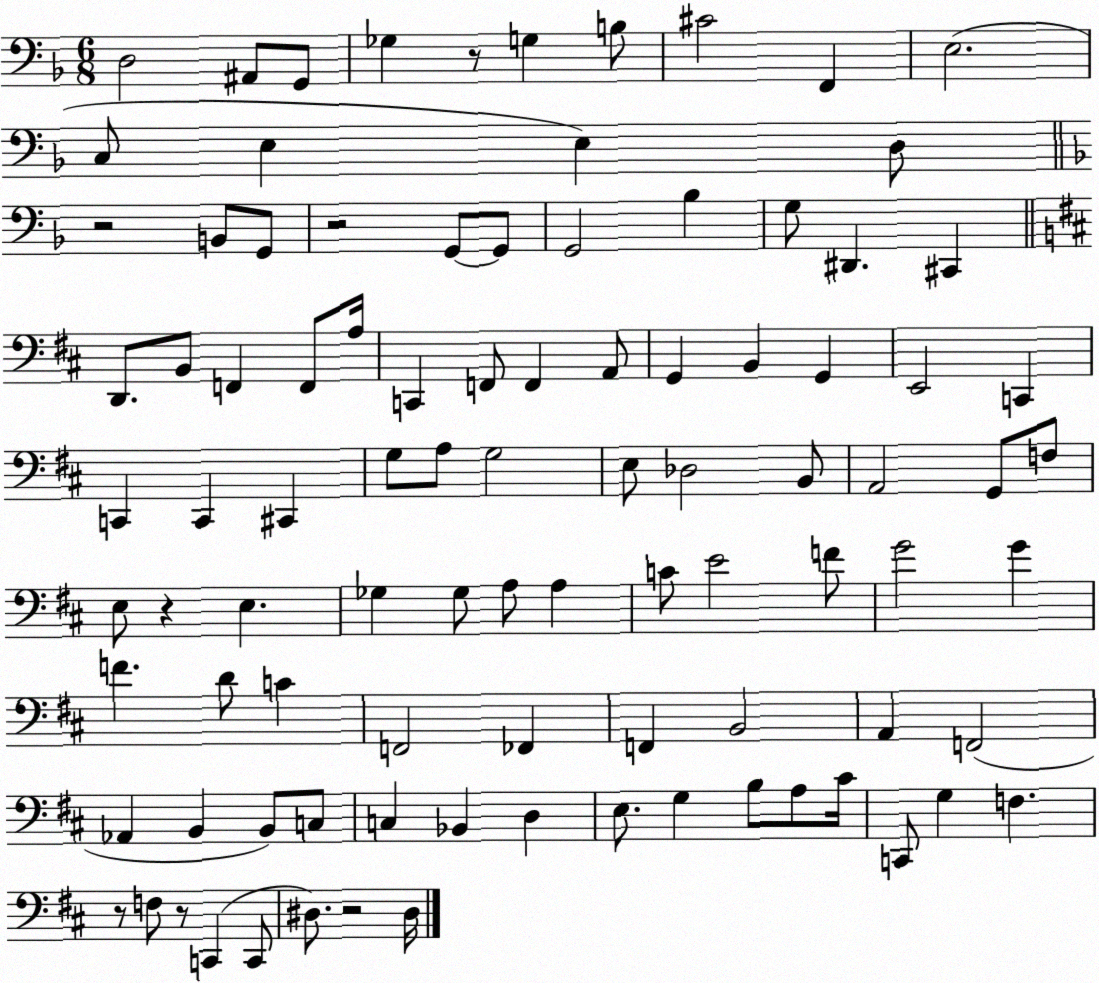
X:1
T:
M:6/8
L:1/8
K:F clef=bass
D,4 ^A,, G,, | _G,2 z =G,2 =B, | ^C4 F,,2 | (E,6 |
C, E,2 E,2) D, ||
K:F clef=bass
z4 =B,, G,, | z4 G,,- G,, | G,,4 B,2 | G, ^D,,3 ^C,,2 ||
K:Bm clef=bass
D,,3/2 B,, =F,,2 =F,, A,/2 | =C,,2 =F,, =F,,2 A,, | G,,2 B,,2 G,,2 | E,,4 =C,,2 |
=C,,2 =C,,2 ^C,,2 | G, A, G,4 | E, _D,4 B,, | A,,4 G,, =F, |
E, z2 E,3 | _G,2 _G, A, A,2 | =C E4 =F | G4 G2 |
=F3 D =C2 | =F,,4 _F,,2 | =F,,2 B,,4 | A,,2 (=F,,4 |
_A,,2 B,,2 B,,) =C, | =C,2 _B,,2 D,2 | E,3/2 G,2 B, A, C/2 | =C,, G,2 =F,3 |
z =F, z (=C,,2 =C,, | ^D,3/2) z4 ^D,/2 |]